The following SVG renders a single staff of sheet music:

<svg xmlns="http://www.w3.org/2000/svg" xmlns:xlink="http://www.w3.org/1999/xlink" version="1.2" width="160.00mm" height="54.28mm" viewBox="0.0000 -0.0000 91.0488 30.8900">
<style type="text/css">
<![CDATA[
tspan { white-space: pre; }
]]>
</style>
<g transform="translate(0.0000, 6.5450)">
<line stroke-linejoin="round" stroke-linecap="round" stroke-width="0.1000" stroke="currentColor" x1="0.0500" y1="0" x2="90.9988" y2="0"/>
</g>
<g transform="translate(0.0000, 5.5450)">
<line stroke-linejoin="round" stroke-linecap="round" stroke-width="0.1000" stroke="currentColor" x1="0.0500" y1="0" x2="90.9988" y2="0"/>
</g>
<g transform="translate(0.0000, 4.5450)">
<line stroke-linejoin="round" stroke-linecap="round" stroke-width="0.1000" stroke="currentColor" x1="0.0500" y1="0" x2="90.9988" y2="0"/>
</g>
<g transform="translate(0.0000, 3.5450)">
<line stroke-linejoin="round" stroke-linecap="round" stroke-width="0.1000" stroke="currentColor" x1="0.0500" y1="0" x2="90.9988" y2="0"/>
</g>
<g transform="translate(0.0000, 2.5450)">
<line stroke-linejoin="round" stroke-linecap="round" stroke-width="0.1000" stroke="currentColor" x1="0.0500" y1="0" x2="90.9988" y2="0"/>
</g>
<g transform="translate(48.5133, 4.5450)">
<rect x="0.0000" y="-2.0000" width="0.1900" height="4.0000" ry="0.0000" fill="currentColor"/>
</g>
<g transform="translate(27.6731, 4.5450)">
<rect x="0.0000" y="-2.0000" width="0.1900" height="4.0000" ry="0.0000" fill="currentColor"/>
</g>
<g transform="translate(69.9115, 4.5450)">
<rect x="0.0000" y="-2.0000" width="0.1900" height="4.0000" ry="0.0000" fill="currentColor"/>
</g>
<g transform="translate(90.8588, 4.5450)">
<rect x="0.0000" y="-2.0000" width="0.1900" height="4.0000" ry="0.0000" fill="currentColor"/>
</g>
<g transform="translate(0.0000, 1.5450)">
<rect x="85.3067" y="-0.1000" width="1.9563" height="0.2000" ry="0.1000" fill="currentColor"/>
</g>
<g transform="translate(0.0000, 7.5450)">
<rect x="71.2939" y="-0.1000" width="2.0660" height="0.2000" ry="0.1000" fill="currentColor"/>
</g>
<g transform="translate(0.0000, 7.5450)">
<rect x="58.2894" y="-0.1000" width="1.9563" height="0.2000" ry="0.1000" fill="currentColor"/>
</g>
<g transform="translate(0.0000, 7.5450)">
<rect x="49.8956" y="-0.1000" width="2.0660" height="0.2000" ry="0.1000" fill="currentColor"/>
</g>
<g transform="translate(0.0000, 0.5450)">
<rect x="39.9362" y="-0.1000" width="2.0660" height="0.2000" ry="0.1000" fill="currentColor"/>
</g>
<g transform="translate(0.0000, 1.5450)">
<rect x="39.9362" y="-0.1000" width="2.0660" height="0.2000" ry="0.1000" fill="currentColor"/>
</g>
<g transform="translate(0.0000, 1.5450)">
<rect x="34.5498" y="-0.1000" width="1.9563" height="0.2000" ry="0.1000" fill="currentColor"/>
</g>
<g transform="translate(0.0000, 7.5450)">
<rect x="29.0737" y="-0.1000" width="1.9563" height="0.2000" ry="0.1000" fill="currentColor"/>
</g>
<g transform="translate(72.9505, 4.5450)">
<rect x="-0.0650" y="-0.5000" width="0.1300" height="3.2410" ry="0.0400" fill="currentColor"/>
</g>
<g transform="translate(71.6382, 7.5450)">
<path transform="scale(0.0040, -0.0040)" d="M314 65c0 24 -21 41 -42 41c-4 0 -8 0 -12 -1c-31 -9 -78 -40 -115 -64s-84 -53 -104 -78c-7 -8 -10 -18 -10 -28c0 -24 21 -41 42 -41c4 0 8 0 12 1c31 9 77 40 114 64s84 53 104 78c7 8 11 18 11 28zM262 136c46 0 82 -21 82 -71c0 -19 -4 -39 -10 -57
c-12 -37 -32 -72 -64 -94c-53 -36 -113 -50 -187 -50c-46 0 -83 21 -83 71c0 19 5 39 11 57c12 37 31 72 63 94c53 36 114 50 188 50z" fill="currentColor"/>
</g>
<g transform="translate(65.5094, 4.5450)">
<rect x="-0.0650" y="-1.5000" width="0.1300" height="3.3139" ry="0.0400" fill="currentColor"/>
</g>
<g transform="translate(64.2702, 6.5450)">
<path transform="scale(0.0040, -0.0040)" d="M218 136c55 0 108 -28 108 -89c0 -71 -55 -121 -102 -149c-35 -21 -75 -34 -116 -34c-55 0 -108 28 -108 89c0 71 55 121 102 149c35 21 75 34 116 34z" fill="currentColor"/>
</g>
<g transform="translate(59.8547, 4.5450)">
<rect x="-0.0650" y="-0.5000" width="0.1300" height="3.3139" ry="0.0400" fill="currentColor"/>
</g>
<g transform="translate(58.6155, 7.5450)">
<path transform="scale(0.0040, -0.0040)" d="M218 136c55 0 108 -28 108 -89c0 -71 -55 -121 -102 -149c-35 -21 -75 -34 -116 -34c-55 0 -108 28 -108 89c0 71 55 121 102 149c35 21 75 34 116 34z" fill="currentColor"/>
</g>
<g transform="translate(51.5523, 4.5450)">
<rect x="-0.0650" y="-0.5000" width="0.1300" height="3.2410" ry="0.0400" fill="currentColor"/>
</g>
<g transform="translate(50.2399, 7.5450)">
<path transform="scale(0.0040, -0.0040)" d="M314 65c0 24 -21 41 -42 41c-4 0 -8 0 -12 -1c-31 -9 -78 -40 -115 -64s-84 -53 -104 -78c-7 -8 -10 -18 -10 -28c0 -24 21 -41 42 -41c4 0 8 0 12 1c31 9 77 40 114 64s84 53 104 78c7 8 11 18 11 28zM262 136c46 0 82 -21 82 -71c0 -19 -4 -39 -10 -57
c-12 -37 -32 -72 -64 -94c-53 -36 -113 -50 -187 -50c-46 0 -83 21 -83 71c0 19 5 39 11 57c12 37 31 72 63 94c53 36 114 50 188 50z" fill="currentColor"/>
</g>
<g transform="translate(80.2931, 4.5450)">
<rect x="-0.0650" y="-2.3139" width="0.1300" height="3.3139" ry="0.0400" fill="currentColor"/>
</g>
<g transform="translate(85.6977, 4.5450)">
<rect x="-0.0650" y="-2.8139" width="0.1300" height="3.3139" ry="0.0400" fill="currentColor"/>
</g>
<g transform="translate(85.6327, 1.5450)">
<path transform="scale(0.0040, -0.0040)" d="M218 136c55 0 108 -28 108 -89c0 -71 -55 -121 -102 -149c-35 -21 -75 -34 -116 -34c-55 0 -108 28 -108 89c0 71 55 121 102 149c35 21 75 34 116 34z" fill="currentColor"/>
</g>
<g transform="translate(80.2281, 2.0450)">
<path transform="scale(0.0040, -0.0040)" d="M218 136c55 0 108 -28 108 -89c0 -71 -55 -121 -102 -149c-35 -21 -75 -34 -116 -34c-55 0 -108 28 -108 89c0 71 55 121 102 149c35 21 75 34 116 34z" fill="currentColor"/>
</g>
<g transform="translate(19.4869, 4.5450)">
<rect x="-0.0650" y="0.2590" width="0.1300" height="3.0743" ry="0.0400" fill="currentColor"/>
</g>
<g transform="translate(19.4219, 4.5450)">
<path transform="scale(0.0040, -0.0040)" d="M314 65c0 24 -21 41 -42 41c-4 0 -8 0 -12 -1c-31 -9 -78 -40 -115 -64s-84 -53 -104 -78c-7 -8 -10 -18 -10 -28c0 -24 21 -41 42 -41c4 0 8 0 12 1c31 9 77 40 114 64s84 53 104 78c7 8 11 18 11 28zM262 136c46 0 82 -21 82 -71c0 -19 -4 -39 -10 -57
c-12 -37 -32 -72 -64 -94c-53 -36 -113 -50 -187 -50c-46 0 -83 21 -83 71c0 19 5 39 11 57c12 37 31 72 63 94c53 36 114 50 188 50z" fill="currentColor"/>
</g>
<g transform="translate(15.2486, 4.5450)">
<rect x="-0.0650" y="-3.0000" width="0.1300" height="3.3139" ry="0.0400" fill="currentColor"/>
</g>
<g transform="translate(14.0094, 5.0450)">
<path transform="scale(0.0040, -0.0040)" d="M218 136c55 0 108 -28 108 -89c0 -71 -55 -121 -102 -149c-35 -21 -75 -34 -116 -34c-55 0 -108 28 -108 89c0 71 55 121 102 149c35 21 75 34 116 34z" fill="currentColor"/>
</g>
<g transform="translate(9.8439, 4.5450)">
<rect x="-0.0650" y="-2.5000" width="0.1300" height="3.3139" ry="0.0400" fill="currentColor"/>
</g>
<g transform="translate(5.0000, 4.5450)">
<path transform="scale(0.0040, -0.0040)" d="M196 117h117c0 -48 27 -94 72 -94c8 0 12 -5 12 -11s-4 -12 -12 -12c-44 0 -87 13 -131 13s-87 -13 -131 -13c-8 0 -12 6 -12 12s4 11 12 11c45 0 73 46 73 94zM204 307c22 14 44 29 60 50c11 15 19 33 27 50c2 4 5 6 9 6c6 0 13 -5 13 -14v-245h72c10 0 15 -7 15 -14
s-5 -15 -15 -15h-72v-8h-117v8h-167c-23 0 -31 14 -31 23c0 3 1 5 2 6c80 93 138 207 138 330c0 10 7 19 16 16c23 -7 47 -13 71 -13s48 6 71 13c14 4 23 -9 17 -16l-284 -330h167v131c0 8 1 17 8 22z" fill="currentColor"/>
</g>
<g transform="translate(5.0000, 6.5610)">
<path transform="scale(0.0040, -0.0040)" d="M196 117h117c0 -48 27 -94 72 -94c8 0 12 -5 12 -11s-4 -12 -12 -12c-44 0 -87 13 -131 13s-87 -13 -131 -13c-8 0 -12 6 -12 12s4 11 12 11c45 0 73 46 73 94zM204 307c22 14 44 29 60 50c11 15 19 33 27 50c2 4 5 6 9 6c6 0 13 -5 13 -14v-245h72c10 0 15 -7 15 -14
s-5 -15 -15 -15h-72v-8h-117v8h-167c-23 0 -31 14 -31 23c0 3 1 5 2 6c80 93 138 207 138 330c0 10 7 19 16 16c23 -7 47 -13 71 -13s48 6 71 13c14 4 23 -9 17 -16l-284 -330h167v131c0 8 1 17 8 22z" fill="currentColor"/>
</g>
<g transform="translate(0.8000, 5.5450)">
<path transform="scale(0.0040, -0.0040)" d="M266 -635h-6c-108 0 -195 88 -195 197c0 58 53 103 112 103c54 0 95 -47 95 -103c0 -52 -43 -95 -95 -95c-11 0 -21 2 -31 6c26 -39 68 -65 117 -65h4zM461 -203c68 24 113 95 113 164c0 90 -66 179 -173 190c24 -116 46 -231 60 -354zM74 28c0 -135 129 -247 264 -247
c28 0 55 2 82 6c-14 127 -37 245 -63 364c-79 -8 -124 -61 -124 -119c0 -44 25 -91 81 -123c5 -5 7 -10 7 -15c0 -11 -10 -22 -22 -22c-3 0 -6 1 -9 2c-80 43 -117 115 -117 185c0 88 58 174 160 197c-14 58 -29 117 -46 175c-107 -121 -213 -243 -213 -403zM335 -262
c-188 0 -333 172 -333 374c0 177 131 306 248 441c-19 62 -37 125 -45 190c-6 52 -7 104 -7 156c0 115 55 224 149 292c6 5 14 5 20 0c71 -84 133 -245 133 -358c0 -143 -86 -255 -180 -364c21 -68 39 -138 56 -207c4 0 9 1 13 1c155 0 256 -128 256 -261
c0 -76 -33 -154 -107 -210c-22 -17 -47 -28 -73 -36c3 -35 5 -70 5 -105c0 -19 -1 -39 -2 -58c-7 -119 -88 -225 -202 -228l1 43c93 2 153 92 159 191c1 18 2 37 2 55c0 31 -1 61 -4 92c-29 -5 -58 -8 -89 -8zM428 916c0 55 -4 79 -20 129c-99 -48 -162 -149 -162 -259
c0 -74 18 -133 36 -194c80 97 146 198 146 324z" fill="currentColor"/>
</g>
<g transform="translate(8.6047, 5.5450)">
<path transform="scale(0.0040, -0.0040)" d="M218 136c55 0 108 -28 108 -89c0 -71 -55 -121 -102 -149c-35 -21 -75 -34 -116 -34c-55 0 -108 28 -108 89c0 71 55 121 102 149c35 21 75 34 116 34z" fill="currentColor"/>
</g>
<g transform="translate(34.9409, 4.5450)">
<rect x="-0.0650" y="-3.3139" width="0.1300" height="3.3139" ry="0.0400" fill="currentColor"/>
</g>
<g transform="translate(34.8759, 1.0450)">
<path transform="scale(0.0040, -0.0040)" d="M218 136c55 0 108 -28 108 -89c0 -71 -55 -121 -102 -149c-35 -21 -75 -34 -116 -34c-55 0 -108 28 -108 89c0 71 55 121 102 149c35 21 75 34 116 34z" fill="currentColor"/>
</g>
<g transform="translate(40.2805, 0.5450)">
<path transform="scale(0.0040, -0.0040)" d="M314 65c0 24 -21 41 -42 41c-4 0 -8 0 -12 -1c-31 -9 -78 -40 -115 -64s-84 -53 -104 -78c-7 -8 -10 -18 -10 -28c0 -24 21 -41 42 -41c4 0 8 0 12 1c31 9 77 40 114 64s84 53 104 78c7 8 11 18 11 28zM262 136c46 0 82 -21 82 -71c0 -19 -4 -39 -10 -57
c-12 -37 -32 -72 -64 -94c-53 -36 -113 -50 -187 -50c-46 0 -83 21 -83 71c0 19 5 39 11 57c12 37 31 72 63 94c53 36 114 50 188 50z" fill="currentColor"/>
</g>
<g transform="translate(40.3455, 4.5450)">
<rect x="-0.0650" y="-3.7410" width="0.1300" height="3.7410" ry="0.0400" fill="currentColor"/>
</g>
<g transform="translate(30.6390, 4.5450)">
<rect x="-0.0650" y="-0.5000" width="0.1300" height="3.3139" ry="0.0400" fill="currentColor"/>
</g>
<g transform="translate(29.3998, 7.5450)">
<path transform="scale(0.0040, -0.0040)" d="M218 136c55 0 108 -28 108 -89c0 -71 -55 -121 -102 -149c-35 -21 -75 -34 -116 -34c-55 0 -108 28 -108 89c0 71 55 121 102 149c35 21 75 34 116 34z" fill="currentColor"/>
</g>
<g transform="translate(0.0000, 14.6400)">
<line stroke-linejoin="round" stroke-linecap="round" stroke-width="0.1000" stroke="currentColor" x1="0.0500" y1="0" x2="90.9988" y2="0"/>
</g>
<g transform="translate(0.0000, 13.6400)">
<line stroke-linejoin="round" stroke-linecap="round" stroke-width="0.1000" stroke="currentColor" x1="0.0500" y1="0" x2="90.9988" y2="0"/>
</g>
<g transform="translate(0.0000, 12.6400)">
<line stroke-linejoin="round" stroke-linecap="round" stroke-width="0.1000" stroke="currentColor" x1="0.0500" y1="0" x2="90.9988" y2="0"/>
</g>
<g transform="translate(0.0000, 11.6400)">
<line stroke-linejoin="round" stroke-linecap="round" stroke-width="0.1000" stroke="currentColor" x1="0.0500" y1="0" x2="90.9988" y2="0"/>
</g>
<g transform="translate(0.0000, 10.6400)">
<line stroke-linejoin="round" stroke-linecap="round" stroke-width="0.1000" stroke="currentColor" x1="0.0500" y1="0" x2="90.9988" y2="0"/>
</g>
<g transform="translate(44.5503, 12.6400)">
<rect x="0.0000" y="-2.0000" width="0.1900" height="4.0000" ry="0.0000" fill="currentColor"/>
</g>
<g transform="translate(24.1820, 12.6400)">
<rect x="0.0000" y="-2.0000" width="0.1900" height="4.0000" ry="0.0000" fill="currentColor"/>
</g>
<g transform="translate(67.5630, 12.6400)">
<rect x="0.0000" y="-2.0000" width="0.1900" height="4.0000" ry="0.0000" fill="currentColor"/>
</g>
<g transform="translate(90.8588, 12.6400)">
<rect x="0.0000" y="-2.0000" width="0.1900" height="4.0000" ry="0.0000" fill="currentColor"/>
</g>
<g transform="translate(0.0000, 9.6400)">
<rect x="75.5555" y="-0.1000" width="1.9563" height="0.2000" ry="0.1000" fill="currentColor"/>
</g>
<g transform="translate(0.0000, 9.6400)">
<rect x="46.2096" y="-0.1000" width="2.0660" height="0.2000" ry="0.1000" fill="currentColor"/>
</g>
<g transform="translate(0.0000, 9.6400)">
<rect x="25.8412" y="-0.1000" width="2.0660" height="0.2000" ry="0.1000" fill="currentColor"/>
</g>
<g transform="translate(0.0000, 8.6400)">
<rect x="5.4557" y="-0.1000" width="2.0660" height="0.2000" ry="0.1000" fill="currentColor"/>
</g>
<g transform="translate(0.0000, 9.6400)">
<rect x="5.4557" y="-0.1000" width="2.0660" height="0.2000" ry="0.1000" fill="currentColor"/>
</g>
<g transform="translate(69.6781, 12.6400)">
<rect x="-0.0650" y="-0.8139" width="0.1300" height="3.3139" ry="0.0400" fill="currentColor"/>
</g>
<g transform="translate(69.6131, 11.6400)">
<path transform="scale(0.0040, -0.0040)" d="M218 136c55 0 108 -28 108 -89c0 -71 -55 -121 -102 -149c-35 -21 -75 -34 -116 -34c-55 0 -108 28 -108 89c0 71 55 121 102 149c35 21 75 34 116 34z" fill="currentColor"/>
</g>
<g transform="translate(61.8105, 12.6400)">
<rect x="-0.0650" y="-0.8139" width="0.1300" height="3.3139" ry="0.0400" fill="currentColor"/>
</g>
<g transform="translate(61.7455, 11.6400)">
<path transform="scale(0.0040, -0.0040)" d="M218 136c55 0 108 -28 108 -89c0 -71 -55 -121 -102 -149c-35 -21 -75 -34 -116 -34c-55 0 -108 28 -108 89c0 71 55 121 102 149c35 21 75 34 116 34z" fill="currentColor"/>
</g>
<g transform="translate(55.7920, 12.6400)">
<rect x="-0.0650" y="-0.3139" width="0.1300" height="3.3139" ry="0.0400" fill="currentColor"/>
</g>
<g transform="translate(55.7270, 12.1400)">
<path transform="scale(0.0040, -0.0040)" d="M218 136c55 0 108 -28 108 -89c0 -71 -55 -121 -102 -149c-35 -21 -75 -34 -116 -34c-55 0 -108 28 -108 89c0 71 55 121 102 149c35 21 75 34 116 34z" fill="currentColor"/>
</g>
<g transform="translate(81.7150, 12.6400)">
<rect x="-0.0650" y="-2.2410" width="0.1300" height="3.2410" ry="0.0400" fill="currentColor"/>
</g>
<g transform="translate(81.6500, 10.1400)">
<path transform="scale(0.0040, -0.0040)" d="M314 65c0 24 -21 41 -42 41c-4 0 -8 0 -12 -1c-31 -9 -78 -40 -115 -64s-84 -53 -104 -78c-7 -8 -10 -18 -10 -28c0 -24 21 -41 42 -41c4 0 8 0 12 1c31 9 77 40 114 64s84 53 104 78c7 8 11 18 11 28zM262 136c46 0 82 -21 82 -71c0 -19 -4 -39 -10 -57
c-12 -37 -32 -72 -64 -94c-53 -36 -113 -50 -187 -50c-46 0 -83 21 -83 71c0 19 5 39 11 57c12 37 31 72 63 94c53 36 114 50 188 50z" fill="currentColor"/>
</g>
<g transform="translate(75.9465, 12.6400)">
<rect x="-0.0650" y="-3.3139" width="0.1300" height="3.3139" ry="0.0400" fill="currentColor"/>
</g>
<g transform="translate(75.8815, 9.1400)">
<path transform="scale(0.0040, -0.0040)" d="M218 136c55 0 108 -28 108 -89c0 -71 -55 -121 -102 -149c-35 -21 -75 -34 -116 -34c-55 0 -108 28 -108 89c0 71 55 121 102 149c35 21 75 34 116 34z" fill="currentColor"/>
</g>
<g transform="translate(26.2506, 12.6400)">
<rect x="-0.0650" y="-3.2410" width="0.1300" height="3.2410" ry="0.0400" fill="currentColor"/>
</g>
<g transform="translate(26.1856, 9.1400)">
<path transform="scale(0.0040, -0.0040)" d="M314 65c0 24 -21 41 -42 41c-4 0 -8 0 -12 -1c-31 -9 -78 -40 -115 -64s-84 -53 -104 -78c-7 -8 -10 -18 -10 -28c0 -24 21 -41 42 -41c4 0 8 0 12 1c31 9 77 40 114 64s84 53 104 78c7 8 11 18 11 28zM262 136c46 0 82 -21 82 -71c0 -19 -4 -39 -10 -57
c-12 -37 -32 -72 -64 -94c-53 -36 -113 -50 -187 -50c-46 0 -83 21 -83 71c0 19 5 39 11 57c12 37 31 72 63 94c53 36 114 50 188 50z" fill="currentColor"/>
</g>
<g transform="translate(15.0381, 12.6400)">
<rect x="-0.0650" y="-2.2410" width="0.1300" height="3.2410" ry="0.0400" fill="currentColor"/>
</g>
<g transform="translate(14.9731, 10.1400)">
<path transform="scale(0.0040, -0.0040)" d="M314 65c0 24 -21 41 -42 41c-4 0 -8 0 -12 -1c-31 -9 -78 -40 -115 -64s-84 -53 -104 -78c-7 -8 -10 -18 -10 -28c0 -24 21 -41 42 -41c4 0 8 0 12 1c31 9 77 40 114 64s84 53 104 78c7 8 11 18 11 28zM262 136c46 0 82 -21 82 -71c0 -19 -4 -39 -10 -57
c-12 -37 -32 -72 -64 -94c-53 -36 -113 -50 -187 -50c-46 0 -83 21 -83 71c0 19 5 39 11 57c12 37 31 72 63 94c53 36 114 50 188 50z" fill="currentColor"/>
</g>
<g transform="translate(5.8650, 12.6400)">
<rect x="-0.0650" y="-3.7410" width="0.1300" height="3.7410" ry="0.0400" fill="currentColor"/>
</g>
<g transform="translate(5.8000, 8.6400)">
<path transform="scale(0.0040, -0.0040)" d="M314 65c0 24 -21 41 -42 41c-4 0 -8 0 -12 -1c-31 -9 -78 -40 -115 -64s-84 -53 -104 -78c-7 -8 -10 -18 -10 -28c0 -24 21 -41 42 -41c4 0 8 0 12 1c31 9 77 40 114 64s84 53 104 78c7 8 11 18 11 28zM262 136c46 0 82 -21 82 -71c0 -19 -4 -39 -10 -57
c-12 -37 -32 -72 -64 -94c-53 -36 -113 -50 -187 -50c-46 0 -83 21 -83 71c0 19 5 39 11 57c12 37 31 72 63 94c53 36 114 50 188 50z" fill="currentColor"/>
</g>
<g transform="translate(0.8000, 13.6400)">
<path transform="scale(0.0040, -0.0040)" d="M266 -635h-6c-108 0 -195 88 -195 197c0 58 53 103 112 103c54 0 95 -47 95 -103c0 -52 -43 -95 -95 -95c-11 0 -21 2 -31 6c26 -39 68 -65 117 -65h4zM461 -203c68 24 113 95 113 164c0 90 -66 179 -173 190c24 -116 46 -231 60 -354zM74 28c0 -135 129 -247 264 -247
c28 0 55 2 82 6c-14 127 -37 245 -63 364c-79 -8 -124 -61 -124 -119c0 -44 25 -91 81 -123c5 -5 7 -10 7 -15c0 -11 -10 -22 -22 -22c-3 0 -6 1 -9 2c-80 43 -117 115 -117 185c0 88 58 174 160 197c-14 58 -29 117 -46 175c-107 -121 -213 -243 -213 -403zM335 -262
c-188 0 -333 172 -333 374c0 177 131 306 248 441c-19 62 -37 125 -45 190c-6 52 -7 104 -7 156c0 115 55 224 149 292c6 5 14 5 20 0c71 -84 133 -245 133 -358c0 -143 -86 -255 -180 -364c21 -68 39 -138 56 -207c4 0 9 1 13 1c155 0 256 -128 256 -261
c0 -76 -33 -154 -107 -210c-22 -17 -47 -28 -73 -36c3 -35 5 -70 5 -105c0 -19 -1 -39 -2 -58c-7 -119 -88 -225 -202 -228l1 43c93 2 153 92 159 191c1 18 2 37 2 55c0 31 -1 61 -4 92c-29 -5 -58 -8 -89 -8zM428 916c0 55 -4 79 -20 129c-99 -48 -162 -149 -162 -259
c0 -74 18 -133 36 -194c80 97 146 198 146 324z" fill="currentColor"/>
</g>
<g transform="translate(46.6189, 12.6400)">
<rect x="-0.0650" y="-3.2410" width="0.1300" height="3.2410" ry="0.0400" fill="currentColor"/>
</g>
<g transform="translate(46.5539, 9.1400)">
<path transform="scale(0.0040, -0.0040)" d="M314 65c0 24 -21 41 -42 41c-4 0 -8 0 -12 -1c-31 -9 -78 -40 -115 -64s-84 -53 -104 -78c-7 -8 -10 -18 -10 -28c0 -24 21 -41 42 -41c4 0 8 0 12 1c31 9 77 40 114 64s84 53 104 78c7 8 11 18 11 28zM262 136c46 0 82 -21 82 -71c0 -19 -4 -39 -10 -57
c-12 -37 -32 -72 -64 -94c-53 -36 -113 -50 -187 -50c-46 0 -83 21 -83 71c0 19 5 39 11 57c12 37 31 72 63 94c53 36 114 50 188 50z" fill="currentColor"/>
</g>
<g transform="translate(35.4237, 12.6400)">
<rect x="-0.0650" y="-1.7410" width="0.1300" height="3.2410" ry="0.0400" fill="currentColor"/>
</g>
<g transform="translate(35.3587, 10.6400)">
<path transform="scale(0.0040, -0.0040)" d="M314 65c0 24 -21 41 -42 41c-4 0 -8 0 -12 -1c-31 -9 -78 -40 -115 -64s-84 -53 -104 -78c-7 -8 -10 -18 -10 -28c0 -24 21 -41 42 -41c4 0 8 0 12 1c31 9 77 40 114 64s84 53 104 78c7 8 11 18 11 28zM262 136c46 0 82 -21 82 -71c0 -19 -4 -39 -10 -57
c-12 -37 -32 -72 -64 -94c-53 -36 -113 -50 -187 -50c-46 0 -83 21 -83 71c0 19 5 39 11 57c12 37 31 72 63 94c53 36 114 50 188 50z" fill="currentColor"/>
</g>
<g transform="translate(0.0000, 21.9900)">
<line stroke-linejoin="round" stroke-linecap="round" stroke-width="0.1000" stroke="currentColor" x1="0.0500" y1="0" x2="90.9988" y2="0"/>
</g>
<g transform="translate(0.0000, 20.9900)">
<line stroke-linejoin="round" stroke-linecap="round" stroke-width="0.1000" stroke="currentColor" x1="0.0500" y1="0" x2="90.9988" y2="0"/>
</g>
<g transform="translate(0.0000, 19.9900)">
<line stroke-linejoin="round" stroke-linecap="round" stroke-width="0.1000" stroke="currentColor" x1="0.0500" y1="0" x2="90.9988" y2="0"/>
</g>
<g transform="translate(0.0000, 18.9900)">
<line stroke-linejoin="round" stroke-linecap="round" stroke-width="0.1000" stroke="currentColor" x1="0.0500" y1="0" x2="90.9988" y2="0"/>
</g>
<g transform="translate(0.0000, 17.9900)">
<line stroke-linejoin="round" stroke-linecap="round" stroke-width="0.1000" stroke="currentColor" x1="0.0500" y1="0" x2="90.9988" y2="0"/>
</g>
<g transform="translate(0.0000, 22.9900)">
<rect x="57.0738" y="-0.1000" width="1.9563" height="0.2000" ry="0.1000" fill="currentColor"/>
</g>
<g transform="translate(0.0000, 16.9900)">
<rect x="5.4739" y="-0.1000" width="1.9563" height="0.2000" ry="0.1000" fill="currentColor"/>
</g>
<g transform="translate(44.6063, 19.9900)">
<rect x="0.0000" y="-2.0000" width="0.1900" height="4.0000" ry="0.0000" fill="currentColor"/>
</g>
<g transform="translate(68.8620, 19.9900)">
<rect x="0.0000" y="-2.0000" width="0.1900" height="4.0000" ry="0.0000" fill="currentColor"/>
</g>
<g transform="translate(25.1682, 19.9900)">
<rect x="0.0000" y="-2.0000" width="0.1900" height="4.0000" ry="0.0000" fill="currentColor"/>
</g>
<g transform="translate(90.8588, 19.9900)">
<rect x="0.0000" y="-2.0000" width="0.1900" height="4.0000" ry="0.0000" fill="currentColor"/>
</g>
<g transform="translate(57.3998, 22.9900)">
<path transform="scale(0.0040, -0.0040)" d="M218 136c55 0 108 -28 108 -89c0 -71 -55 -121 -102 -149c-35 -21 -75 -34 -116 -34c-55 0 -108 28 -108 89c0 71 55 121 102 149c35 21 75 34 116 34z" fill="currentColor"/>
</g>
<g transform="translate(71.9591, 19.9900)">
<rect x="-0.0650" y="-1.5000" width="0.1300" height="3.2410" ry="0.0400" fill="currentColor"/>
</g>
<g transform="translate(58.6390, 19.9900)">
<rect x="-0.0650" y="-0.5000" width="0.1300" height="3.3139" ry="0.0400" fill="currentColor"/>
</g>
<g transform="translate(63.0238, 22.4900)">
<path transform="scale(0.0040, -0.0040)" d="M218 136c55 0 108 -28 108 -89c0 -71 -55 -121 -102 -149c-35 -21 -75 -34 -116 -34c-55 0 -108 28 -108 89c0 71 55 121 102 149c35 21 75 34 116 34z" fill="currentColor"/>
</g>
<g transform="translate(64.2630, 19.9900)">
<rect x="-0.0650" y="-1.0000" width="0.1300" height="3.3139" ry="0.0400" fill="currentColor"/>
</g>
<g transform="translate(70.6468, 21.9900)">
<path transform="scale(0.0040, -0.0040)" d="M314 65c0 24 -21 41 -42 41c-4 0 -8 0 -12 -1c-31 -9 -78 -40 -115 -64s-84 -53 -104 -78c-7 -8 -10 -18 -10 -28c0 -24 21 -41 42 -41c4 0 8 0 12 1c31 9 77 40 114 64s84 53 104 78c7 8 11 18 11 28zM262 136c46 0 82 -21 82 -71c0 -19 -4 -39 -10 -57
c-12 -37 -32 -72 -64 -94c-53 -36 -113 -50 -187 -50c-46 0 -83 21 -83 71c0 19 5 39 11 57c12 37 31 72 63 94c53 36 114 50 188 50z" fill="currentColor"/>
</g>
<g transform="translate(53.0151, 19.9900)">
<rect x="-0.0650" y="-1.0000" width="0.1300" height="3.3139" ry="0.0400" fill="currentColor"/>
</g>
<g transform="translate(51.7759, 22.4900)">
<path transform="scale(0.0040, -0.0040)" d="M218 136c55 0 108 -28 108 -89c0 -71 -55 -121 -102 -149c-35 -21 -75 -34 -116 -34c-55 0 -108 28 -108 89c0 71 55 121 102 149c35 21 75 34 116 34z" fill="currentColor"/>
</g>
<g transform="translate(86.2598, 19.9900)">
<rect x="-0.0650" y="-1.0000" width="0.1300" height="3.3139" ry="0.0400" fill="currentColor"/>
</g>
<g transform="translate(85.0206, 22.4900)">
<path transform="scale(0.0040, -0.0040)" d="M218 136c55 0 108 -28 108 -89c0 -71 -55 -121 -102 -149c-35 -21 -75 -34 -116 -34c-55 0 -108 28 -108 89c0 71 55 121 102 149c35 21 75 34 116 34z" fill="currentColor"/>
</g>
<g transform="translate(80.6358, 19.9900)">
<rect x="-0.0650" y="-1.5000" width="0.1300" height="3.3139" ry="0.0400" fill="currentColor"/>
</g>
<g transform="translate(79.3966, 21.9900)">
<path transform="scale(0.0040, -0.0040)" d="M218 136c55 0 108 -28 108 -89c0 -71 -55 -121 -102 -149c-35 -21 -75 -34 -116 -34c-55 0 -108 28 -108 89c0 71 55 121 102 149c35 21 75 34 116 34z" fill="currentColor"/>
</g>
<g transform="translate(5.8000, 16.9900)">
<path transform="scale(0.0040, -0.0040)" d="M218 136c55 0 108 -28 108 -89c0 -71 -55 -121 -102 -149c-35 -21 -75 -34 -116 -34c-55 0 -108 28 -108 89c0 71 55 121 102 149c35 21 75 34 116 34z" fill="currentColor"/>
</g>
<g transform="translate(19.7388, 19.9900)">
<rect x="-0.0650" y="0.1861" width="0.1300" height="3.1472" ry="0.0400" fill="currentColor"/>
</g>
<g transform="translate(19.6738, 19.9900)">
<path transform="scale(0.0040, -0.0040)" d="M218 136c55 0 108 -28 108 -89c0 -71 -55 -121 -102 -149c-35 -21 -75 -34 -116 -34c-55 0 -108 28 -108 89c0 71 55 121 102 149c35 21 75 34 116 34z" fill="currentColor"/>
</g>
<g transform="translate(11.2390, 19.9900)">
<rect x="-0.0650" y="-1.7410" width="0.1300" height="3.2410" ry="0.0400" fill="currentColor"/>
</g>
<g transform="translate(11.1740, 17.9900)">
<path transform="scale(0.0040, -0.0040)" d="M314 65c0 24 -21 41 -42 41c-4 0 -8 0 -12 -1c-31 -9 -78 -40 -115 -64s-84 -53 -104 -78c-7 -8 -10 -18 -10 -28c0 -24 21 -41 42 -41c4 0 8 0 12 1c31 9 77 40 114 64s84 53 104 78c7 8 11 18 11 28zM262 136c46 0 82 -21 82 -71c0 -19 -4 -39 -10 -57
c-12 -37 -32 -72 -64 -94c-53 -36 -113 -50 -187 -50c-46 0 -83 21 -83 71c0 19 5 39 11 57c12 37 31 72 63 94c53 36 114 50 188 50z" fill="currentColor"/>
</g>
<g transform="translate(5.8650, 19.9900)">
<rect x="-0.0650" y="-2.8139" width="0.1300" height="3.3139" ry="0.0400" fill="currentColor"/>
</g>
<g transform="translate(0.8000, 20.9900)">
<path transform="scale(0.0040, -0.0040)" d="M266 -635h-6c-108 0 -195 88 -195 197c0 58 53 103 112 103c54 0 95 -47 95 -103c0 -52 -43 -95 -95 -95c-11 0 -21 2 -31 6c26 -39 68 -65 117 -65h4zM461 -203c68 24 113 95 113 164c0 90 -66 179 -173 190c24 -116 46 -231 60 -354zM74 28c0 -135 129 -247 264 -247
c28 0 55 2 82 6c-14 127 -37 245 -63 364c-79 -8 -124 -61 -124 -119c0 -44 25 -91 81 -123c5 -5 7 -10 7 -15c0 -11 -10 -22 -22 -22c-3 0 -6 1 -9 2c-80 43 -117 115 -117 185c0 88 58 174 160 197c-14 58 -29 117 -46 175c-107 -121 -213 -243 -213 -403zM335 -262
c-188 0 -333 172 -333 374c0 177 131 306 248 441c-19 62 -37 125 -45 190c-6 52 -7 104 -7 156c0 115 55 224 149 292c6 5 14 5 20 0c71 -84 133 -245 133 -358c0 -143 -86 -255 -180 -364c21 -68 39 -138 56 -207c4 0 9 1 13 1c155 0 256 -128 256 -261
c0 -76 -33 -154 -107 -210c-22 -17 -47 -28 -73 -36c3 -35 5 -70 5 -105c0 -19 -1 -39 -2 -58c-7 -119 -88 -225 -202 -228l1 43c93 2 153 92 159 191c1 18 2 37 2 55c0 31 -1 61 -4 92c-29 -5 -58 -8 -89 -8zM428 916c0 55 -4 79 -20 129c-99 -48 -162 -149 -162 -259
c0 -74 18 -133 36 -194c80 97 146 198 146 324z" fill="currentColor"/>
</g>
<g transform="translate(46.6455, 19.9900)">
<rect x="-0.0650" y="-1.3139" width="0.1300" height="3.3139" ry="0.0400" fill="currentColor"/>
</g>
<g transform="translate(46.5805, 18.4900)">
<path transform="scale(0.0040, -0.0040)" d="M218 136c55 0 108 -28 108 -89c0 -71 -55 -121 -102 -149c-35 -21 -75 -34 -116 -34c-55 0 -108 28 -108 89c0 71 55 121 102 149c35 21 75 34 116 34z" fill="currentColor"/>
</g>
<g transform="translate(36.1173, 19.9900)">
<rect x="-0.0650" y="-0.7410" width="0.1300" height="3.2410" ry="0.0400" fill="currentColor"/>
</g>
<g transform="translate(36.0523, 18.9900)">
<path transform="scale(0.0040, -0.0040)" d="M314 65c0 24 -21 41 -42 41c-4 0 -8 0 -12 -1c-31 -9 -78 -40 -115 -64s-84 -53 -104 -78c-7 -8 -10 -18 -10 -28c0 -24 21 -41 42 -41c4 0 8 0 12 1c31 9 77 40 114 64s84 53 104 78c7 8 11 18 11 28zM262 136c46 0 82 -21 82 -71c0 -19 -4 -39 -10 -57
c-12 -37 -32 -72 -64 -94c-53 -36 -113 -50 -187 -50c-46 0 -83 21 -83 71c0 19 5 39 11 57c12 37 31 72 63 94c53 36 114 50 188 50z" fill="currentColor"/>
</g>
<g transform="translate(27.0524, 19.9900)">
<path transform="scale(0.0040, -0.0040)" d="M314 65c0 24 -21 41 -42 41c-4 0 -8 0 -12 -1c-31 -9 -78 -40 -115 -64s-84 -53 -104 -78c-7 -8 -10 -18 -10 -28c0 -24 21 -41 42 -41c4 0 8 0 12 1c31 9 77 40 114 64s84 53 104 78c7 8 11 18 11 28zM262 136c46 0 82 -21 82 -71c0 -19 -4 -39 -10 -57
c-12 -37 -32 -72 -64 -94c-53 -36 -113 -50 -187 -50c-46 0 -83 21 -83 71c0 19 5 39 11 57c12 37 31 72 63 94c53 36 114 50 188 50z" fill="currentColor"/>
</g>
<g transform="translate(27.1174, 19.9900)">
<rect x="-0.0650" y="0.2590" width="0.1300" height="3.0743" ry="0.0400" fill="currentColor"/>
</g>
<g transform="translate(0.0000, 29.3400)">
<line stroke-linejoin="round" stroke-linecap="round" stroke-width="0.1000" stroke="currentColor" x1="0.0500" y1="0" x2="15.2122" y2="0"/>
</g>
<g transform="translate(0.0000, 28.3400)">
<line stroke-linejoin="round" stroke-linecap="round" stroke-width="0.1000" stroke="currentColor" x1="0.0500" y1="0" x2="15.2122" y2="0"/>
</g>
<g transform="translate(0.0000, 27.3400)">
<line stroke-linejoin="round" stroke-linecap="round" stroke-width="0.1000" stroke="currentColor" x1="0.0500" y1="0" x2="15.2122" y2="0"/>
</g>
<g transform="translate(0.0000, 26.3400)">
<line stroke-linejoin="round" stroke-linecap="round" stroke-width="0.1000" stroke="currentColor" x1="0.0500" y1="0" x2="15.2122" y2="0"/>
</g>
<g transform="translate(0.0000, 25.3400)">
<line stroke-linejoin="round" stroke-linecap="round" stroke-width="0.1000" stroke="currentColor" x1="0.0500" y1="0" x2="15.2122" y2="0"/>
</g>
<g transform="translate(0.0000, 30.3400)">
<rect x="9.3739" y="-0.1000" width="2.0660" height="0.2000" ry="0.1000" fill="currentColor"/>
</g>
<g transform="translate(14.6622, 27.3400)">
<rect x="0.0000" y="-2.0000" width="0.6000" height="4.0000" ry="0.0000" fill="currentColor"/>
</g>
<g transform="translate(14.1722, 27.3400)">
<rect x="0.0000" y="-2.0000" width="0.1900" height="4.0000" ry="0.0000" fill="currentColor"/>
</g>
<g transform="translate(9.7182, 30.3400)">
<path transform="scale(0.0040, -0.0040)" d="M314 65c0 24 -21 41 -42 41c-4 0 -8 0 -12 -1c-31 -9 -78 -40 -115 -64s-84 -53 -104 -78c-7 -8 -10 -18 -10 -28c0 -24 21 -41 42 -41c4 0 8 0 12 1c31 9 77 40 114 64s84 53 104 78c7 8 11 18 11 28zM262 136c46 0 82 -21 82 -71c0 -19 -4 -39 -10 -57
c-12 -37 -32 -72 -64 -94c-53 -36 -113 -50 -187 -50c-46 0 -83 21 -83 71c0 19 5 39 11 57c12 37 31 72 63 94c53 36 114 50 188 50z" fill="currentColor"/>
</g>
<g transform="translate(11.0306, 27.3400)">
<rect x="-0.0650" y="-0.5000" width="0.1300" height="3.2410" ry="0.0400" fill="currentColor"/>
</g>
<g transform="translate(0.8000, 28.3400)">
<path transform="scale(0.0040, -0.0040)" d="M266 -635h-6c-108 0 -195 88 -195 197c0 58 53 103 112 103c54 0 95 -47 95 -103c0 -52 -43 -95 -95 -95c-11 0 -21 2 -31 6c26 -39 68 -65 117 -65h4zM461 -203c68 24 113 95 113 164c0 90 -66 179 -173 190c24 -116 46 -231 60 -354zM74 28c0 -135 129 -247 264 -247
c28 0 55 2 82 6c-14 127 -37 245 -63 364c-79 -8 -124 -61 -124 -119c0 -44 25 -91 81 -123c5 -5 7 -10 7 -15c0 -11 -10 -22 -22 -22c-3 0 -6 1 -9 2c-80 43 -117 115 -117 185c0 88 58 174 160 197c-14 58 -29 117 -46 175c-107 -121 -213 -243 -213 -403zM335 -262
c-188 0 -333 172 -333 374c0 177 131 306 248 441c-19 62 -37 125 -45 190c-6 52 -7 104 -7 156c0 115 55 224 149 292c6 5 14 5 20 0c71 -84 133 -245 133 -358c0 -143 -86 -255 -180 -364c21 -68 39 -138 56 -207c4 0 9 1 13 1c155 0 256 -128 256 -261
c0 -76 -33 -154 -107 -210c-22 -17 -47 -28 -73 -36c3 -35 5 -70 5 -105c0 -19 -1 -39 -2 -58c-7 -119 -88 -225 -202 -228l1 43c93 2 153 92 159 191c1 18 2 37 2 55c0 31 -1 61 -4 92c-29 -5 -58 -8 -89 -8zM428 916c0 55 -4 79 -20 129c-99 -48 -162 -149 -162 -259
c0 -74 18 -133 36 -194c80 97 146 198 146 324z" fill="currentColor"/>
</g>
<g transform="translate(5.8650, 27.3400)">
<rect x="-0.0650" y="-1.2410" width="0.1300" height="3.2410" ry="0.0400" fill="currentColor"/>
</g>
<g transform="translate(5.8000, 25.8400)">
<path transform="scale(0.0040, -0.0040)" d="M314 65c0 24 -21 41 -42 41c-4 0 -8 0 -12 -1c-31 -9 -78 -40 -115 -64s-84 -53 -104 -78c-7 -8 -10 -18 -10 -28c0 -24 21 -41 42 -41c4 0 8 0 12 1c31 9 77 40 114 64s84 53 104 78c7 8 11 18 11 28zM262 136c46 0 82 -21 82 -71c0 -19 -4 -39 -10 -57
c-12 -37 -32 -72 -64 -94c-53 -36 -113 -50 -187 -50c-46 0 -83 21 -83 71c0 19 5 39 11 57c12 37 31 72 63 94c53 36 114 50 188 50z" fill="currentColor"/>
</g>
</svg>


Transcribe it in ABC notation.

X:1
T:
M:4/4
L:1/8
K:C
G2 A2 B4 | C2 b2 c'4 | C4 C2 E2 | C4 g2 a2 |
c'4 g4 | b4 f4 | b4 c2 d2 | d2 b2 g4 |
a2 f4 B2 | B4 d4 | e2 D2 C2 D2 | E4 E2 D2 |
e4 C4 |]